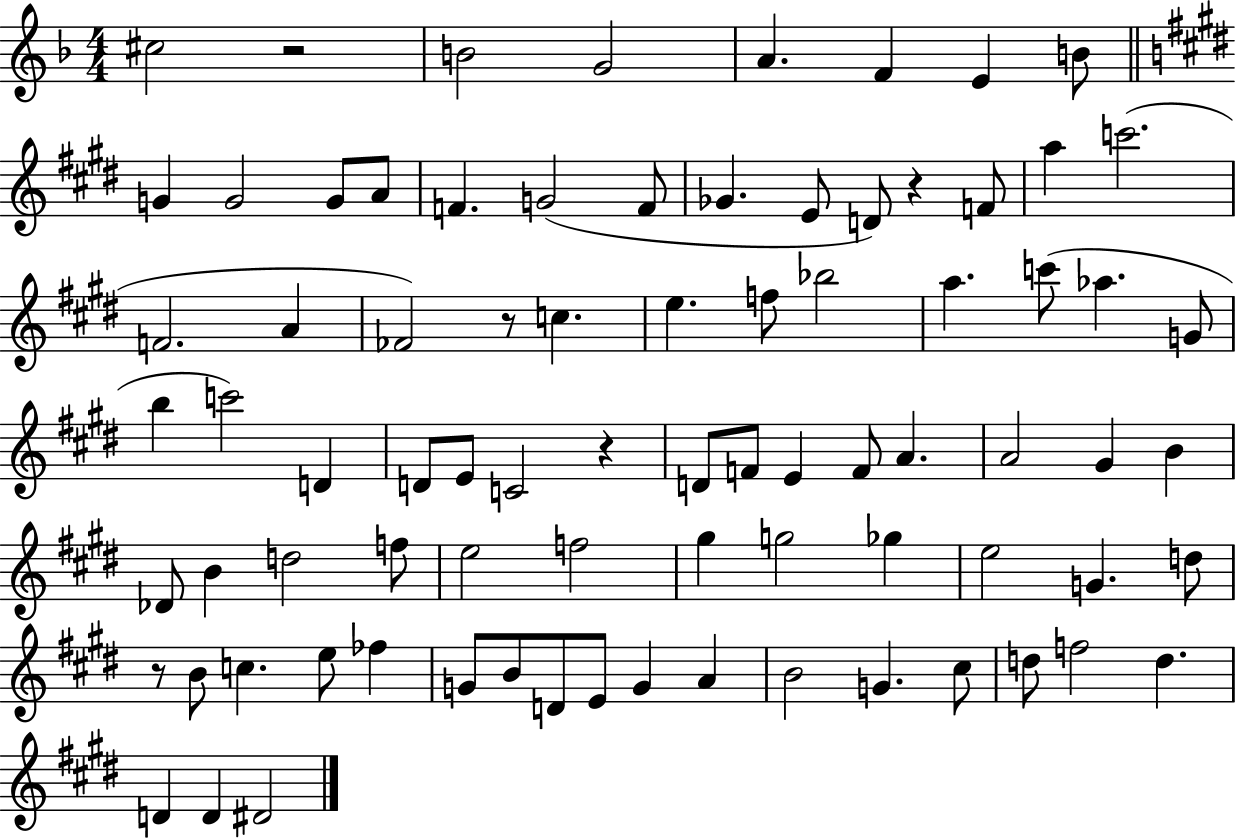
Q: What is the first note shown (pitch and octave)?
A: C#5